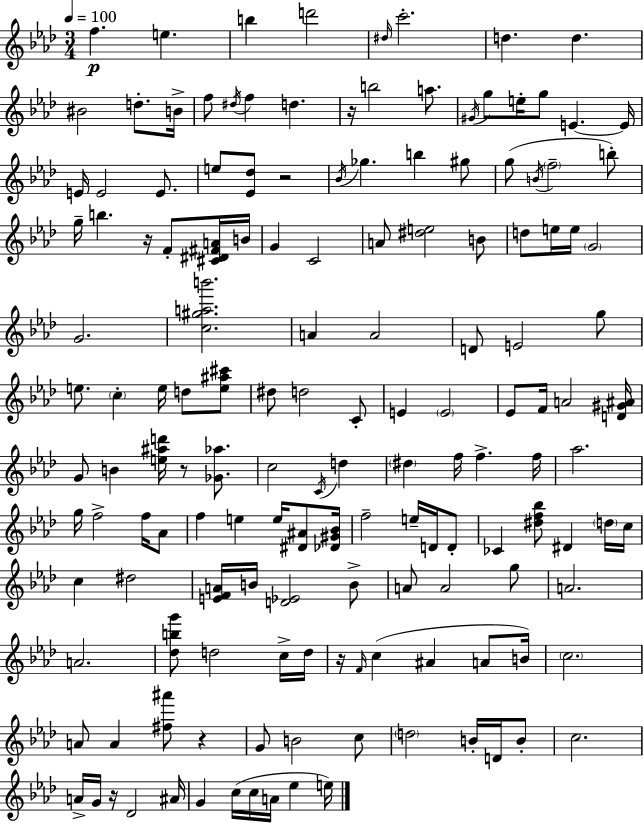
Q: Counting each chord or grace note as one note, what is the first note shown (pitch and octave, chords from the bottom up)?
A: F5